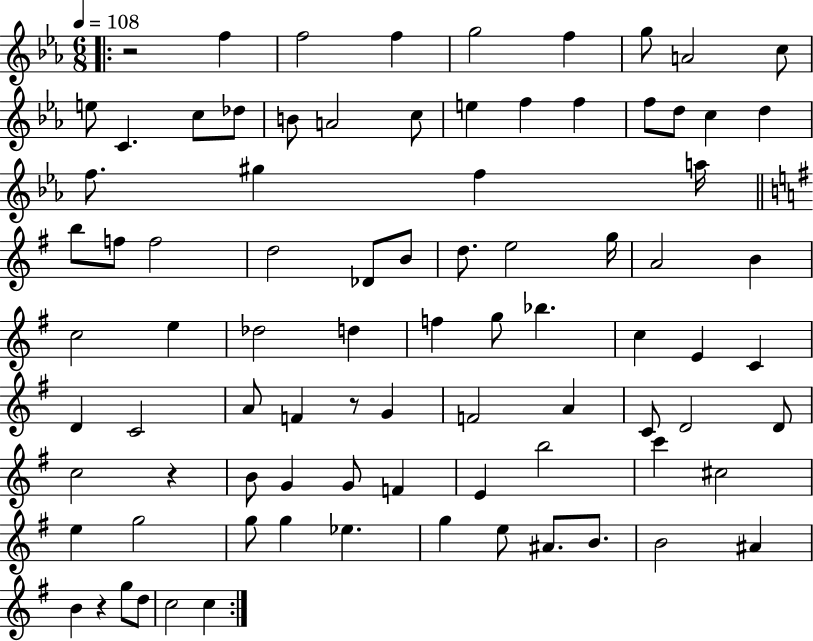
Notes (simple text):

R/h F5/q F5/h F5/q G5/h F5/q G5/e A4/h C5/e E5/e C4/q. C5/e Db5/e B4/e A4/h C5/e E5/q F5/q F5/q F5/e D5/e C5/q D5/q F5/e. G#5/q F5/q A5/s B5/e F5/e F5/h D5/h Db4/e B4/e D5/e. E5/h G5/s A4/h B4/q C5/h E5/q Db5/h D5/q F5/q G5/e Bb5/q. C5/q E4/q C4/q D4/q C4/h A4/e F4/q R/e G4/q F4/h A4/q C4/e D4/h D4/e C5/h R/q B4/e G4/q G4/e F4/q E4/q B5/h C6/q C#5/h E5/q G5/h G5/e G5/q Eb5/q. G5/q E5/e A#4/e. B4/e. B4/h A#4/q B4/q R/q G5/e D5/e C5/h C5/q